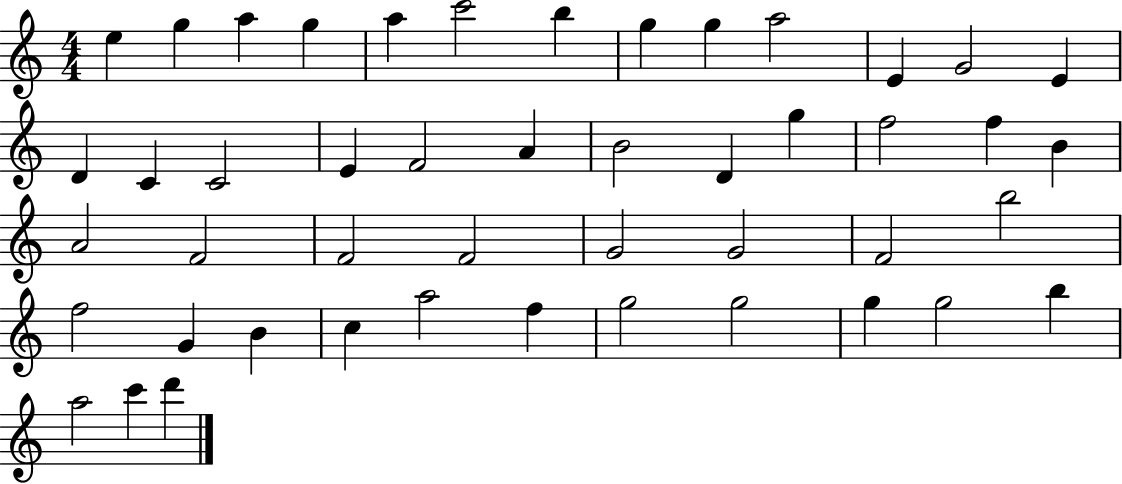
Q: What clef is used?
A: treble